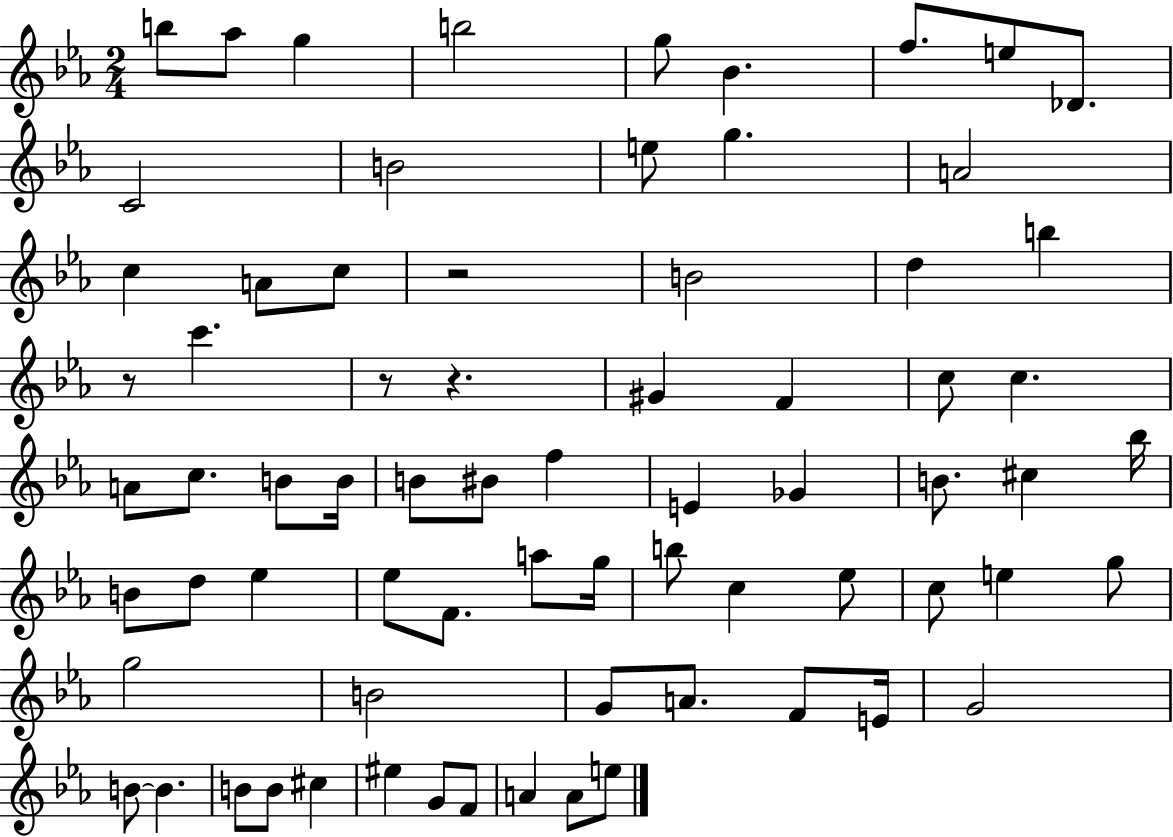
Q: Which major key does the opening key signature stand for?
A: Eb major